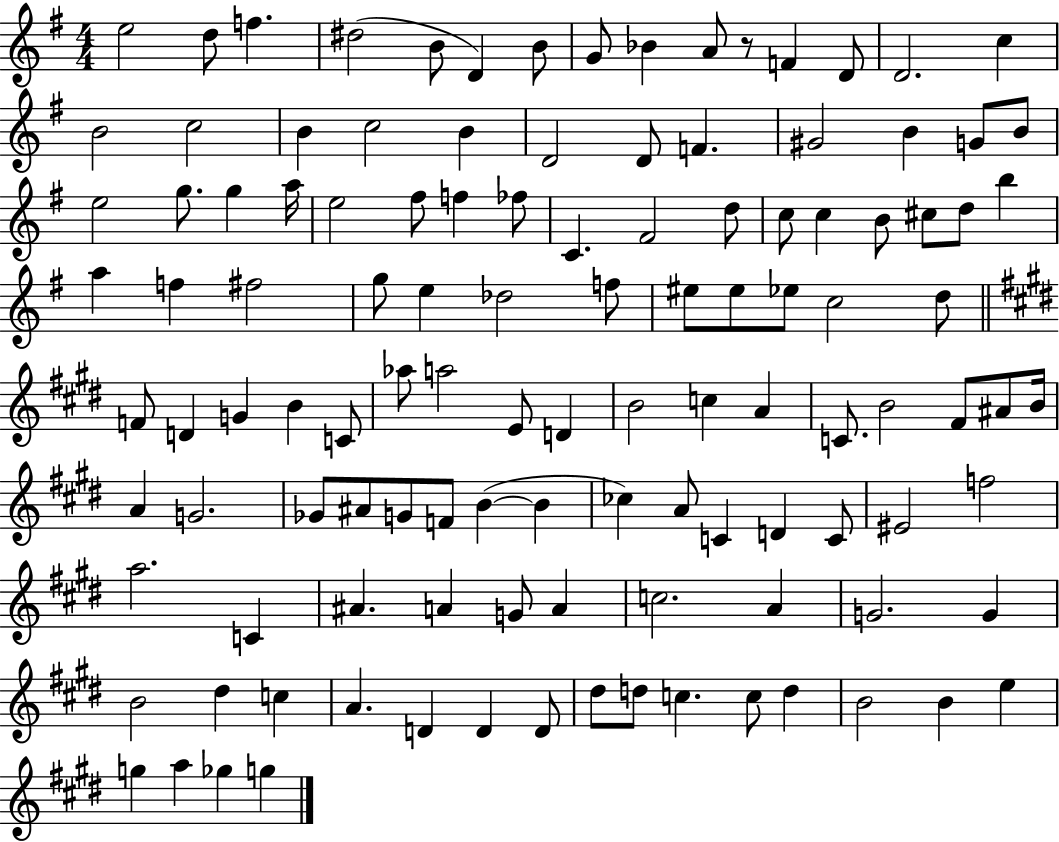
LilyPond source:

{
  \clef treble
  \numericTimeSignature
  \time 4/4
  \key g \major
  e''2 d''8 f''4. | dis''2( b'8 d'4) b'8 | g'8 bes'4 a'8 r8 f'4 d'8 | d'2. c''4 | \break b'2 c''2 | b'4 c''2 b'4 | d'2 d'8 f'4. | gis'2 b'4 g'8 b'8 | \break e''2 g''8. g''4 a''16 | e''2 fis''8 f''4 fes''8 | c'4. fis'2 d''8 | c''8 c''4 b'8 cis''8 d''8 b''4 | \break a''4 f''4 fis''2 | g''8 e''4 des''2 f''8 | eis''8 eis''8 ees''8 c''2 d''8 | \bar "||" \break \key e \major f'8 d'4 g'4 b'4 c'8 | aes''8 a''2 e'8 d'4 | b'2 c''4 a'4 | c'8. b'2 fis'8 ais'8 b'16 | \break a'4 g'2. | ges'8 ais'8 g'8 f'8 b'4~( b'4 | ces''4) a'8 c'4 d'4 c'8 | eis'2 f''2 | \break a''2. c'4 | ais'4. a'4 g'8 a'4 | c''2. a'4 | g'2. g'4 | \break b'2 dis''4 c''4 | a'4. d'4 d'4 d'8 | dis''8 d''8 c''4. c''8 d''4 | b'2 b'4 e''4 | \break g''4 a''4 ges''4 g''4 | \bar "|."
}